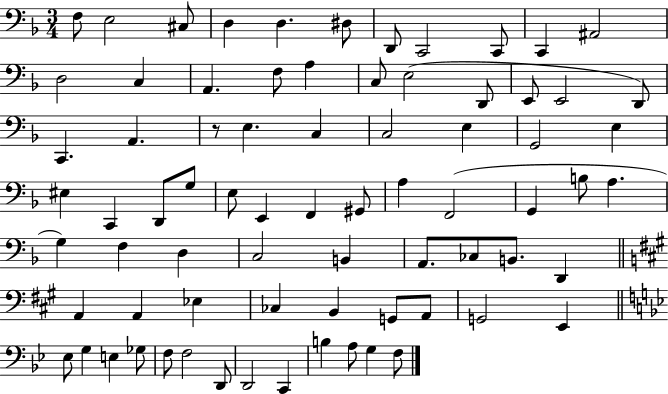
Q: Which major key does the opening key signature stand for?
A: F major